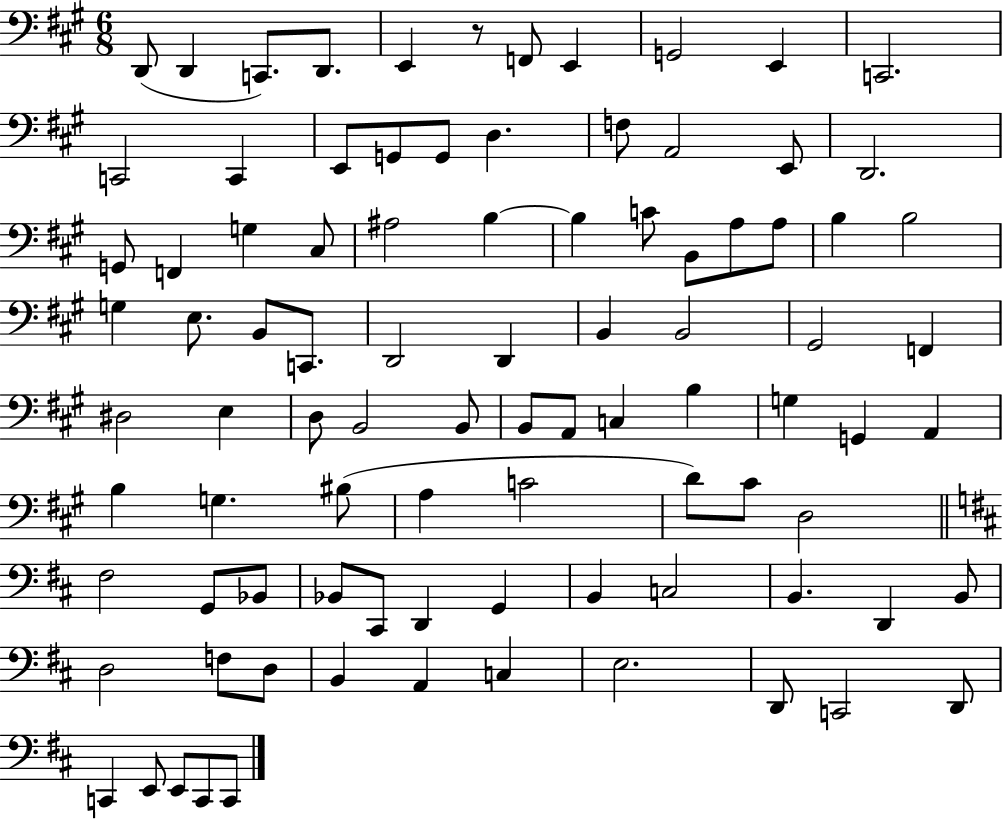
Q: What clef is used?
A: bass